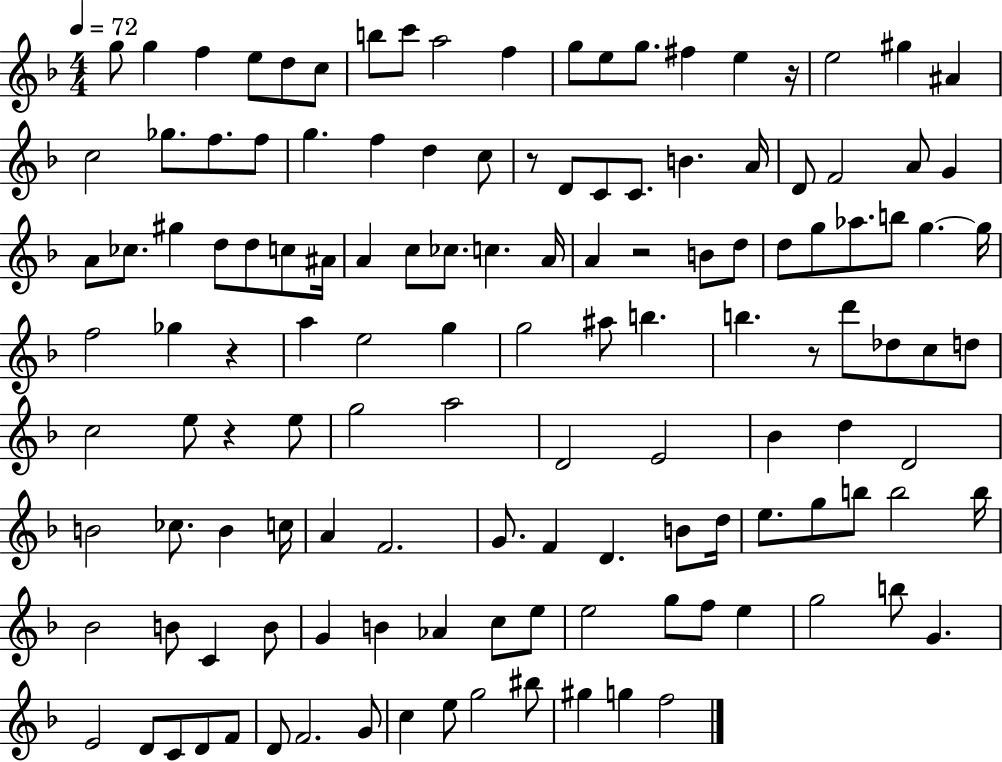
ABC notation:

X:1
T:
M:4/4
L:1/8
Q:1/4=72
K:F
g g2 f2 e d c | =b c' a4 f2 | g e g3/2 ^f2 e2 z/2 | e4 ^g2 ^A2 |
c4 _g3/2 f3/2 f | g3 f2 d2 c | z D C C3/2 =B3 A/2 | D F4 A G2 |
A _c3/2 ^g2 d d =c ^A/2 | A2 c _c3/2 =c3 A/2 | A2 z4 =B d | d g _a3/2 =b g3- g/2 |
f4 _g2 z2 | a2 e4 g2 | g4 ^a =b3 | =b3 z d' _d c =d |
c4 e z2 e | g4 a4 | D4 E4 | B2 d2 D4 |
=B4 _c3/2 =B2 =c/2 | A2 F6 | G3/2 F2 D3 =B d/2 | e3/2 g =b =b4 =b/2 |
B4 =B C2 =B | G2 =B2 _A2 c e | e4 g f e2 | g4 =b G3 |
E4 D C D F | D F6 G | c2 e g4 ^b | ^g2 =g2 f4 |]